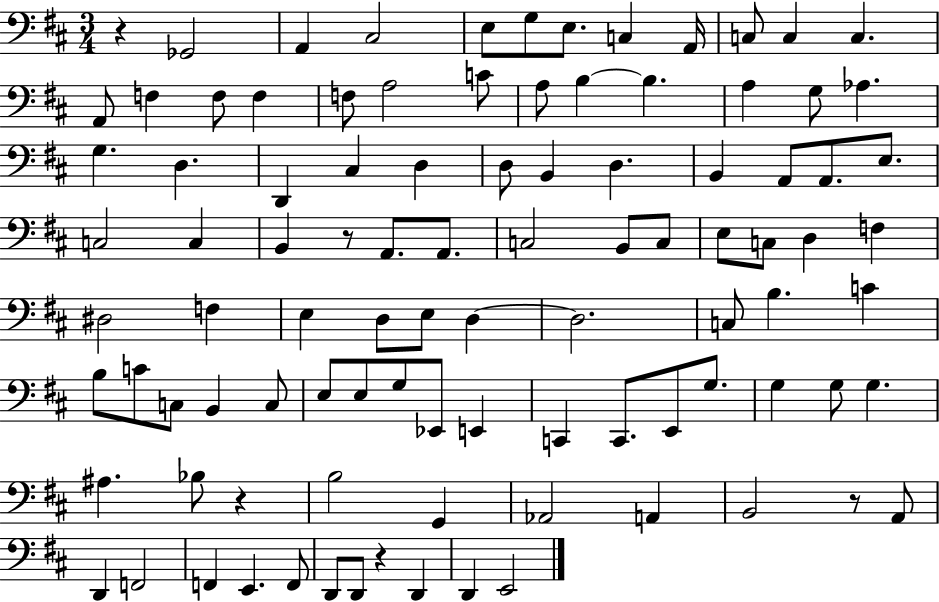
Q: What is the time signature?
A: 3/4